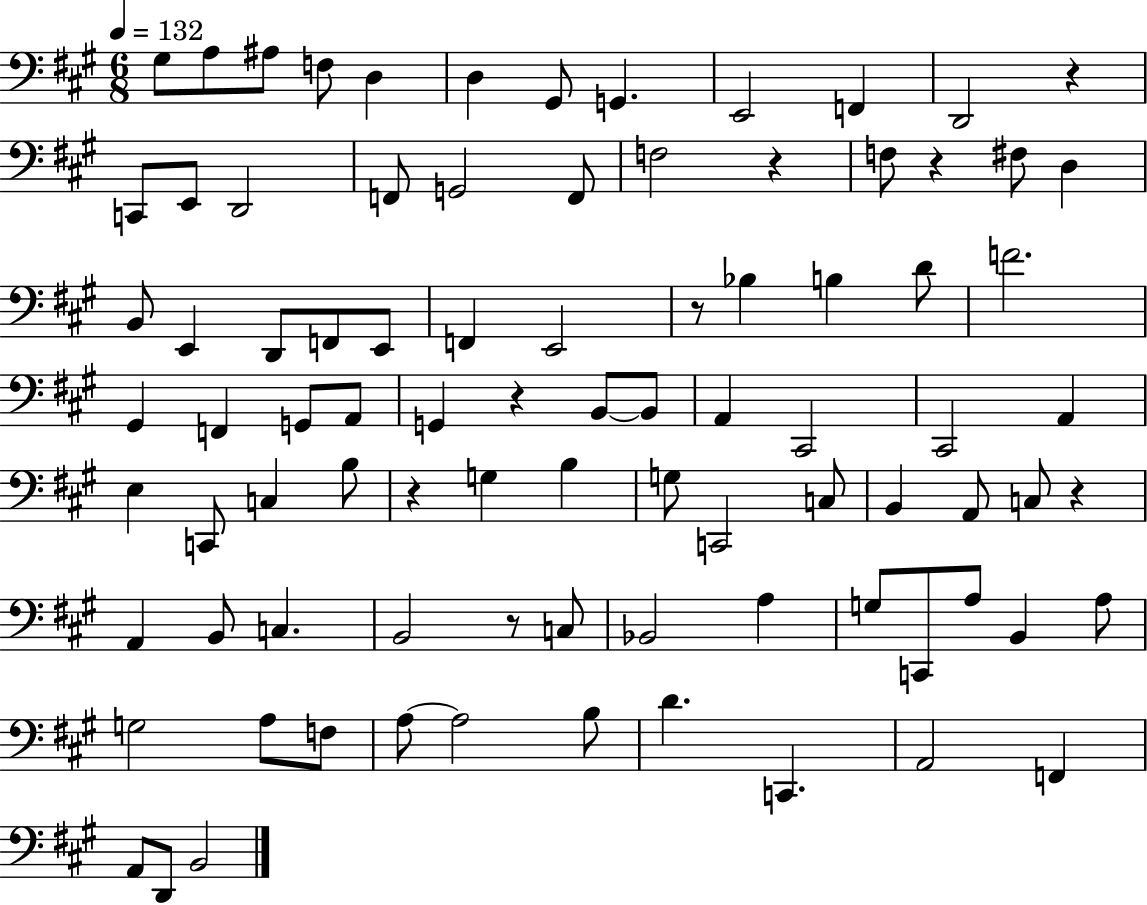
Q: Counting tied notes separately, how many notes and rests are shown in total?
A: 88